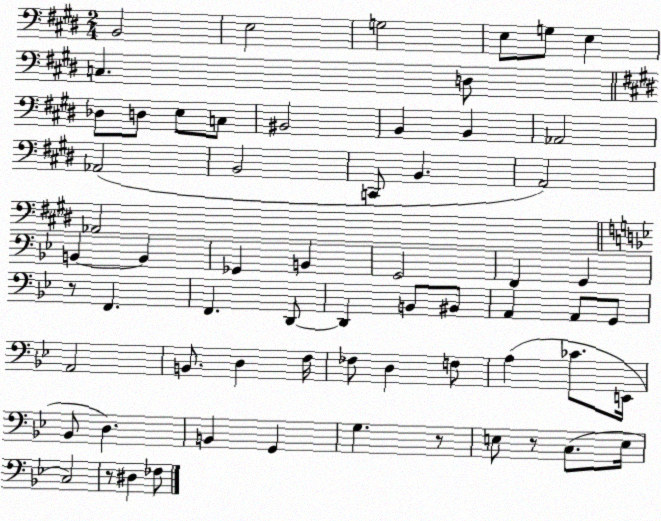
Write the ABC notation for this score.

X:1
T:
M:2/4
L:1/8
K:E clef=bass
B,,4 | E,4 | =G,4 | E, =G, E,2 |
=C,3 =D, ||
K:E clef=bass
_D, =D, E, =C, | ^B,,4 | B,,2 B,,2 | _A,,4 |
(_A,,4 | B,,4 | =C,, B,,3 | A,,4) |
_A,,4 ||
K:Bb clef=bass
=B,,2- =B,,2 | _G,,2 =B,,2 | G,,4 | F,,2 G,,2 |
z F,,3 | F,,3 D,,- | D,,2 =B,, ^B,, | A,,2 A,, G,, |
A,,4 | =B,,3/2 D,2 F,/2 | _F, D,2 =F, | (A,2 _C3/2 =E,,/2 |
B,, D,3) | =B,,2 G,,2 | G,3 z | =E, z (C,3/2 =E,/2 |
C,4) | z ^D,2 _F, |]